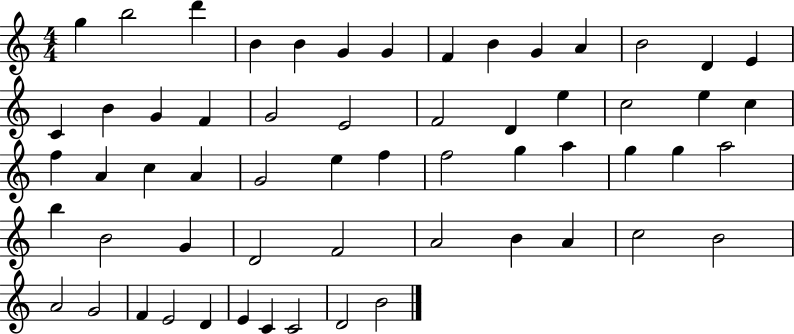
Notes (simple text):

G5/q B5/h D6/q B4/q B4/q G4/q G4/q F4/q B4/q G4/q A4/q B4/h D4/q E4/q C4/q B4/q G4/q F4/q G4/h E4/h F4/h D4/q E5/q C5/h E5/q C5/q F5/q A4/q C5/q A4/q G4/h E5/q F5/q F5/h G5/q A5/q G5/q G5/q A5/h B5/q B4/h G4/q D4/h F4/h A4/h B4/q A4/q C5/h B4/h A4/h G4/h F4/q E4/h D4/q E4/q C4/q C4/h D4/h B4/h